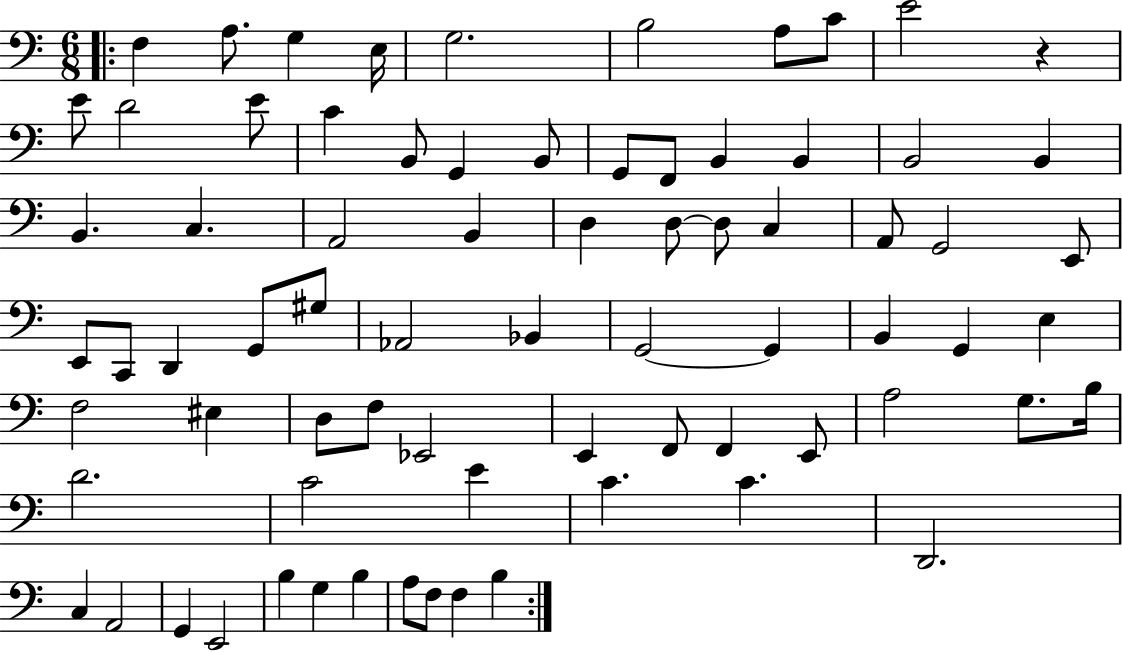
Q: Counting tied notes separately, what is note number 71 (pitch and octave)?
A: A3